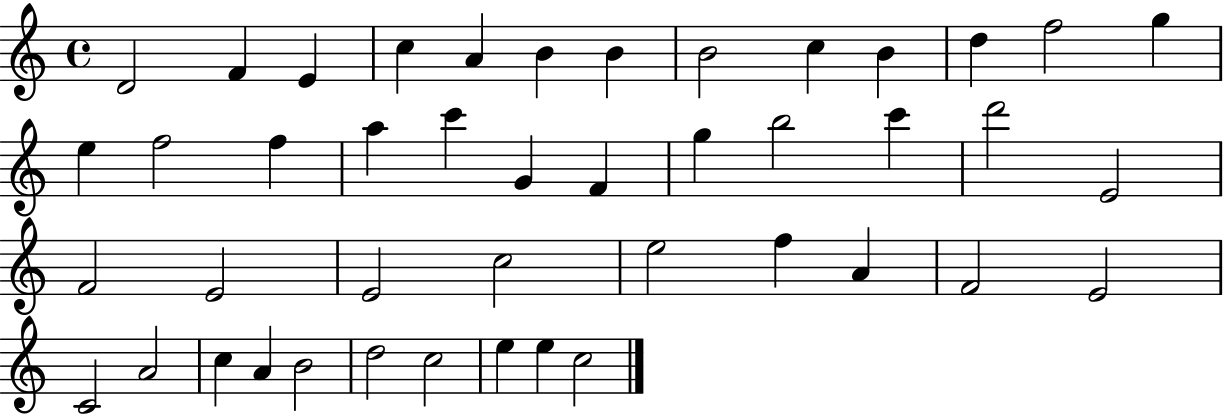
X:1
T:
M:C
L:1/8
K:C
D4 F2 E2 | c2 A2 B2 B2 | B4 c2 B2 | d2 f4 g2 |
e2 f4 f2 | a2 c'2 G2 F2 | g2 b4 c'2 | d'4 E4 |
F4 E4 | E4 c4 | e4 f2 A2 | F4 E4 |
C4 A4 | c2 A2 B4 | d4 c4 | e2 e2 c4 |]